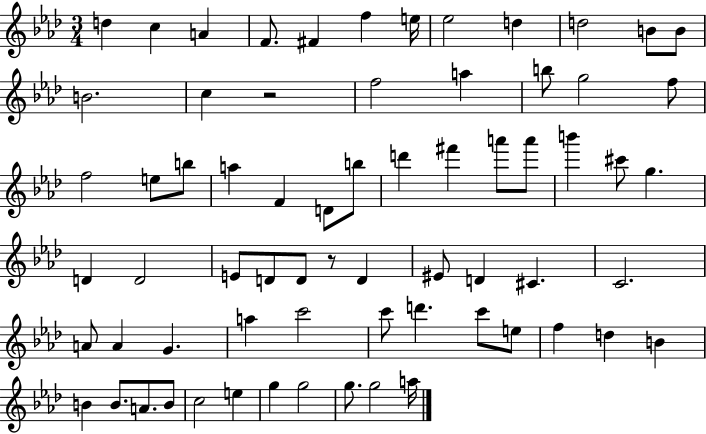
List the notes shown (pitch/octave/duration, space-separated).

D5/q C5/q A4/q F4/e. F#4/q F5/q E5/s Eb5/h D5/q D5/h B4/e B4/e B4/h. C5/q R/h F5/h A5/q B5/e G5/h F5/e F5/h E5/e B5/e A5/q F4/q D4/e B5/e D6/q F#6/q A6/e A6/e B6/q C#6/e G5/q. D4/q D4/h E4/e D4/e D4/e R/e D4/q E#4/e D4/q C#4/q. C4/h. A4/e A4/q G4/q. A5/q C6/h C6/e D6/q. C6/e E5/e F5/q D5/q B4/q B4/q B4/e. A4/e. B4/e C5/h E5/q G5/q G5/h G5/e. G5/h A5/s